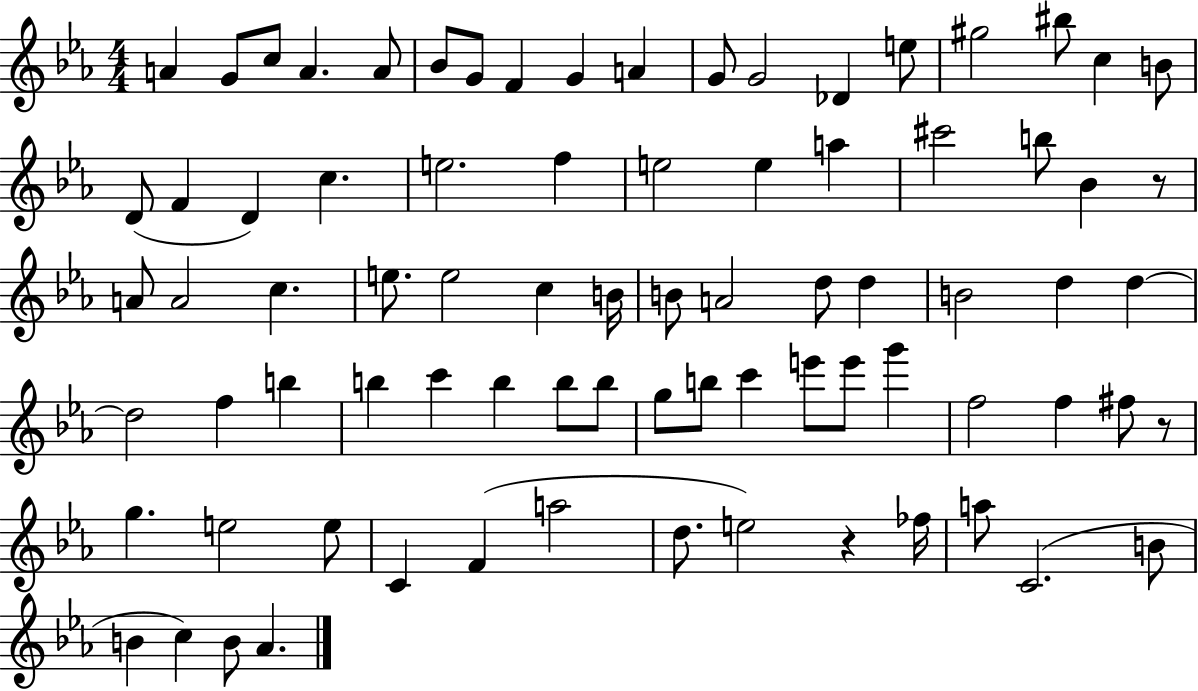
A4/q G4/e C5/e A4/q. A4/e Bb4/e G4/e F4/q G4/q A4/q G4/e G4/h Db4/q E5/e G#5/h B#5/e C5/q B4/e D4/e F4/q D4/q C5/q. E5/h. F5/q E5/h E5/q A5/q C#6/h B5/e Bb4/q R/e A4/e A4/h C5/q. E5/e. E5/h C5/q B4/s B4/e A4/h D5/e D5/q B4/h D5/q D5/q D5/h F5/q B5/q B5/q C6/q B5/q B5/e B5/e G5/e B5/e C6/q E6/e E6/e G6/q F5/h F5/q F#5/e R/e G5/q. E5/h E5/e C4/q F4/q A5/h D5/e. E5/h R/q Fb5/s A5/e C4/h. B4/e B4/q C5/q B4/e Ab4/q.